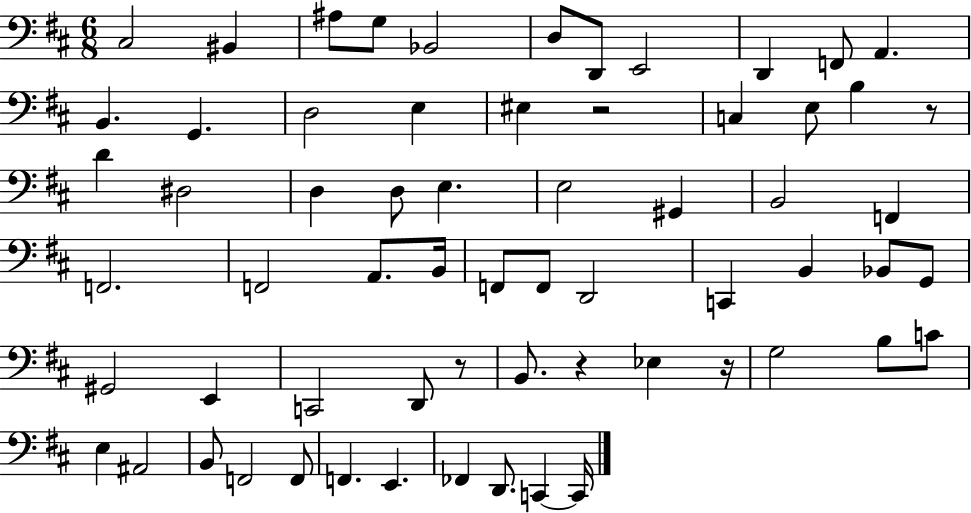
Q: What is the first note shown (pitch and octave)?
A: C#3